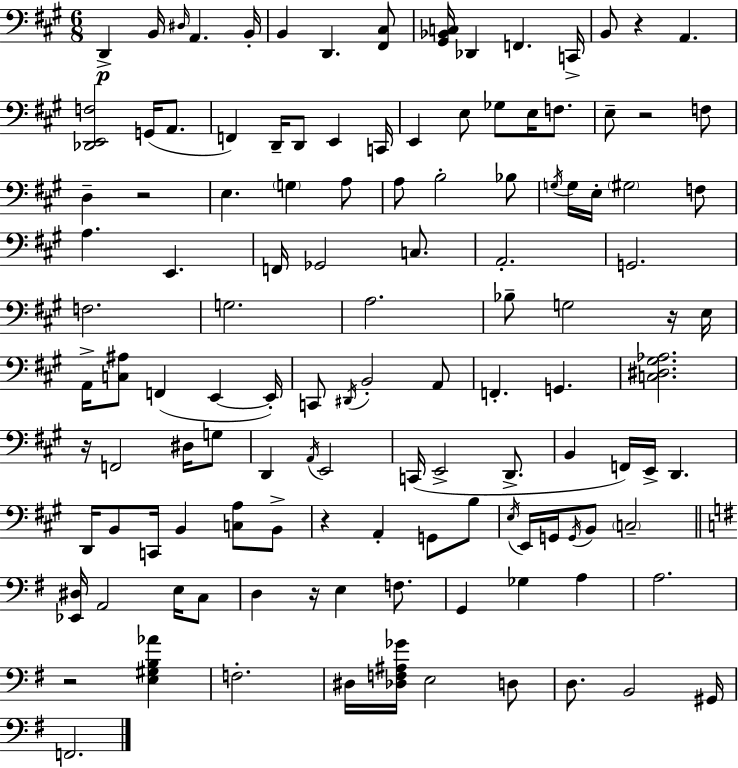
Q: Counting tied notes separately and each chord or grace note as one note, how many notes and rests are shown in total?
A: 123